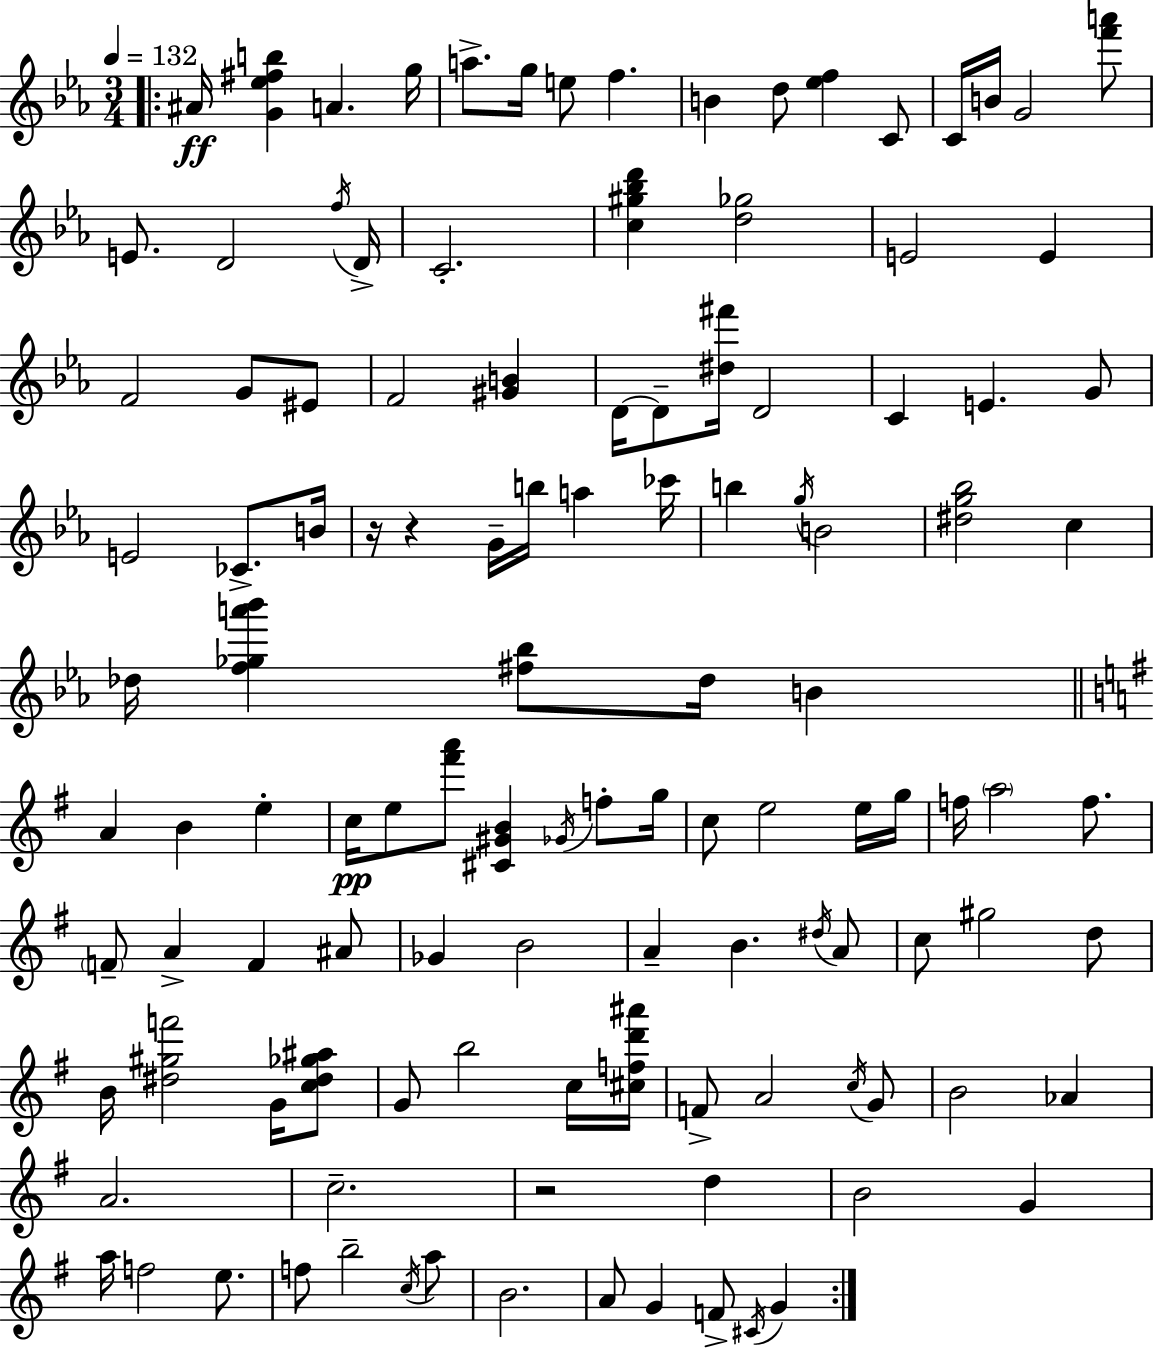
A#4/s [G4,Eb5,F#5,B5]/q A4/q. G5/s A5/e. G5/s E5/e F5/q. B4/q D5/e [Eb5,F5]/q C4/e C4/s B4/s G4/h [F6,A6]/e E4/e. D4/h {F5/s} D4/s C4/h. [C5,G#5,Bb5,D6]/q [D5,Gb5]/h E4/h E4/q F4/h G4/e E#4/e F4/h [G#4,B4]/q D4/s D4/e [D#5,F#6]/s D4/h C4/q E4/q. G4/e E4/h Cb4/e. B4/s R/s R/q G4/s B5/s A5/q Cb6/s B5/q {G5/s} B4/h [D#5,G5,Bb5]/h C5/q Db5/s [F5,Gb5,A6,Bb6]/q [F#5,Bb5]/e Db5/s B4/q A4/q B4/q E5/q C5/s E5/e [F#6,A6]/e [C#4,G#4,B4]/q {Gb4/s} F5/e G5/s C5/e E5/h E5/s G5/s F5/s A5/h F5/e. F4/e A4/q F4/q A#4/e Gb4/q B4/h A4/q B4/q. {D#5/s} A4/e C5/e G#5/h D5/e B4/s [D#5,G#5,F6]/h G4/s [C5,D#5,Gb5,A#5]/e G4/e B5/h C5/s [C#5,F5,D6,A#6]/s F4/e A4/h {C5/s} G4/e B4/h Ab4/q A4/h. C5/h. R/h D5/q B4/h G4/q A5/s F5/h E5/e. F5/e B5/h {C5/s} A5/e B4/h. A4/e G4/q F4/e {C#4/s} G4/q